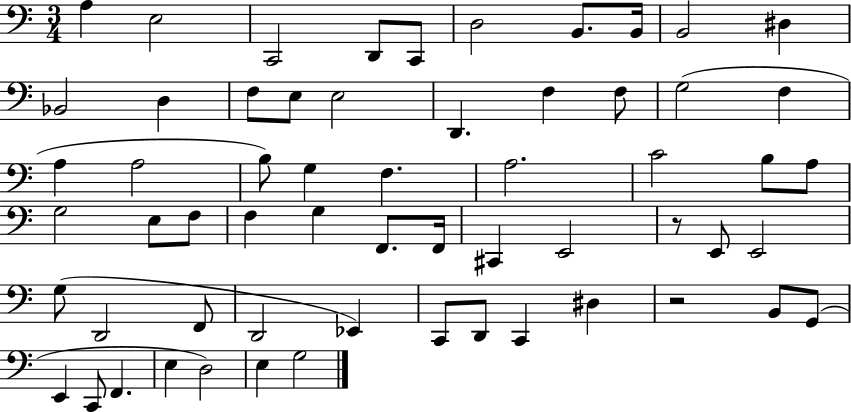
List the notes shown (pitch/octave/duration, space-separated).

A3/q E3/h C2/h D2/e C2/e D3/h B2/e. B2/s B2/h D#3/q Bb2/h D3/q F3/e E3/e E3/h D2/q. F3/q F3/e G3/h F3/q A3/q A3/h B3/e G3/q F3/q. A3/h. C4/h B3/e A3/e G3/h E3/e F3/e F3/q G3/q F2/e. F2/s C#2/q E2/h R/e E2/e E2/h G3/e D2/h F2/e D2/h Eb2/q C2/e D2/e C2/q D#3/q R/h B2/e G2/e E2/q C2/e F2/q. E3/q D3/h E3/q G3/h